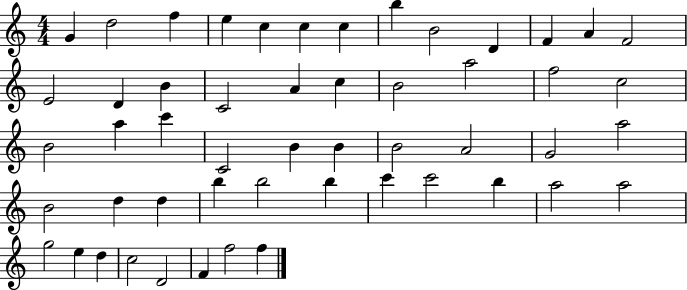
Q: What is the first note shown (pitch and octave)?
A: G4